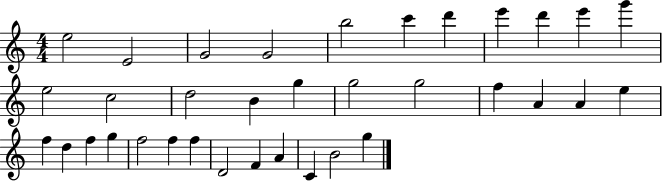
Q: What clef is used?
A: treble